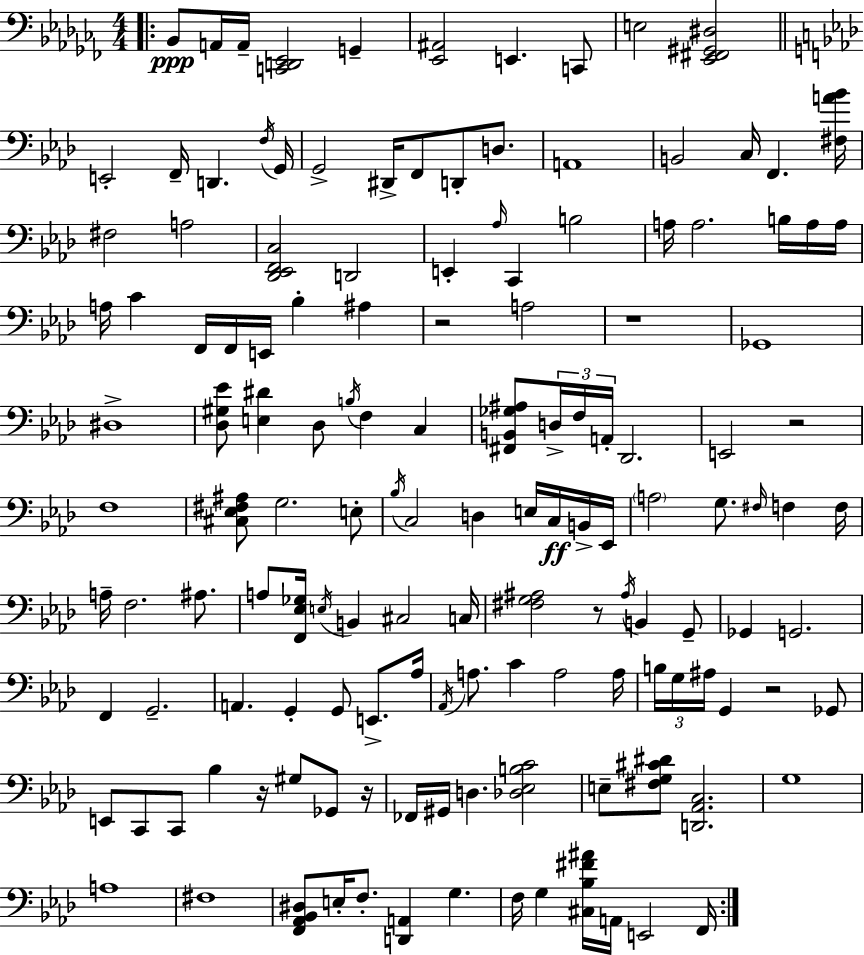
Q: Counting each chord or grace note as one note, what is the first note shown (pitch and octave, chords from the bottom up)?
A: Bb2